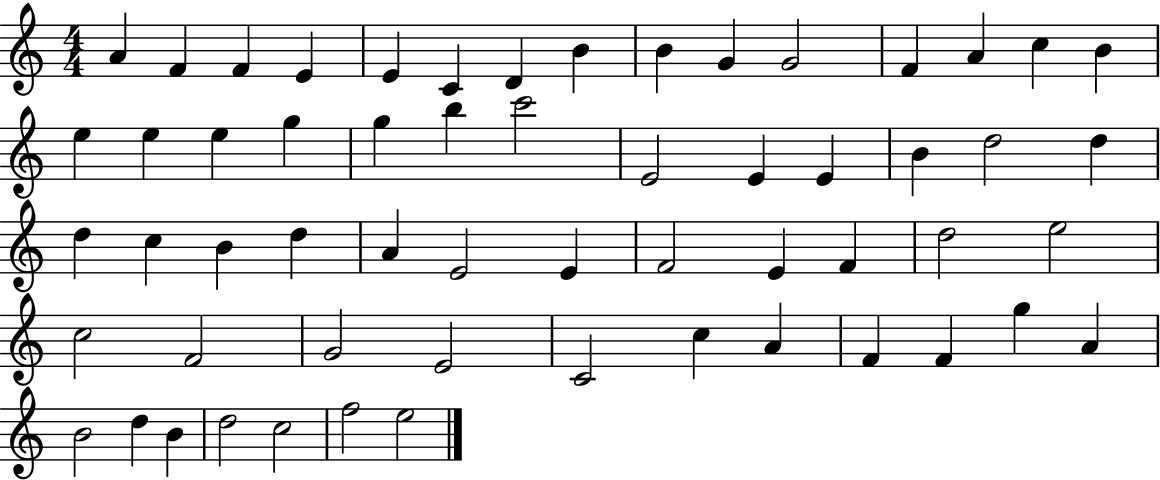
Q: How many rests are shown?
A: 0